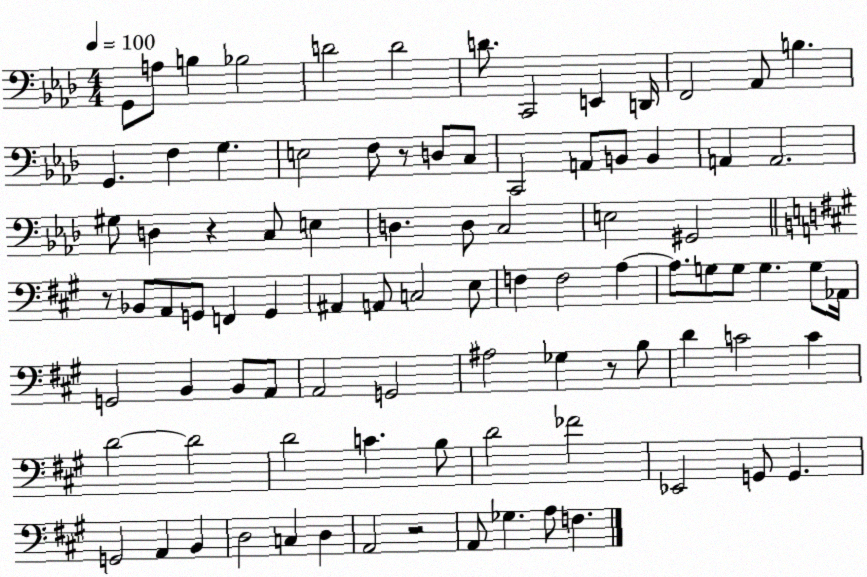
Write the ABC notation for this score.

X:1
T:
M:4/4
L:1/8
Q:1/4=100
K:Ab clef=bass
G,, =A, =B,2 _B,4 | =D4 =D4 | =D3/2 C,,4 =E,,2 =D,,/2 | F,,4 A,, =B,3 |
G,,3 F,2 G,3 | =E,4 F, z =D, C, | C,,4 =A,, =B,, =B,,2 | =A,,2 =A,,6 |
^G, =D,2 z2 C, =E,2 | =D,3 =D, C,4 | =E,4 ^G,,4 ||
K:A clef=bass
z _B,, A,, =G,, =F,,2 =G,,2 | ^A,,2 =A,, =C,4 E, | =F,2 =F,4 A,2- | A,3/2 =G, =G, =G,3 =G, _A,,/2 |
=G,,4 B,,2 B,, A,, | A,,4 =G,,4 | ^A,4 _G,2 z B, | D2 =C4 =C2 |
D4- D4 | D4 =C3 B, | D4 _F4 | _E,,4 =G,, =G,,3 |
=G,,4 A,,2 B,,2 | D,4 =C,2 D,2 | A,,4 z4 | A,, _G,3 A, =F,3 |]